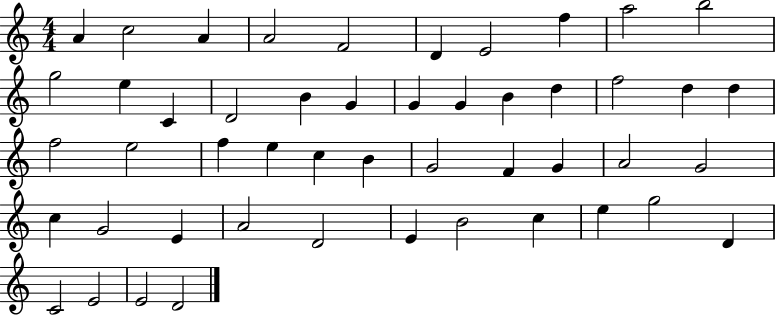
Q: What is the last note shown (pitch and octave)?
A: D4